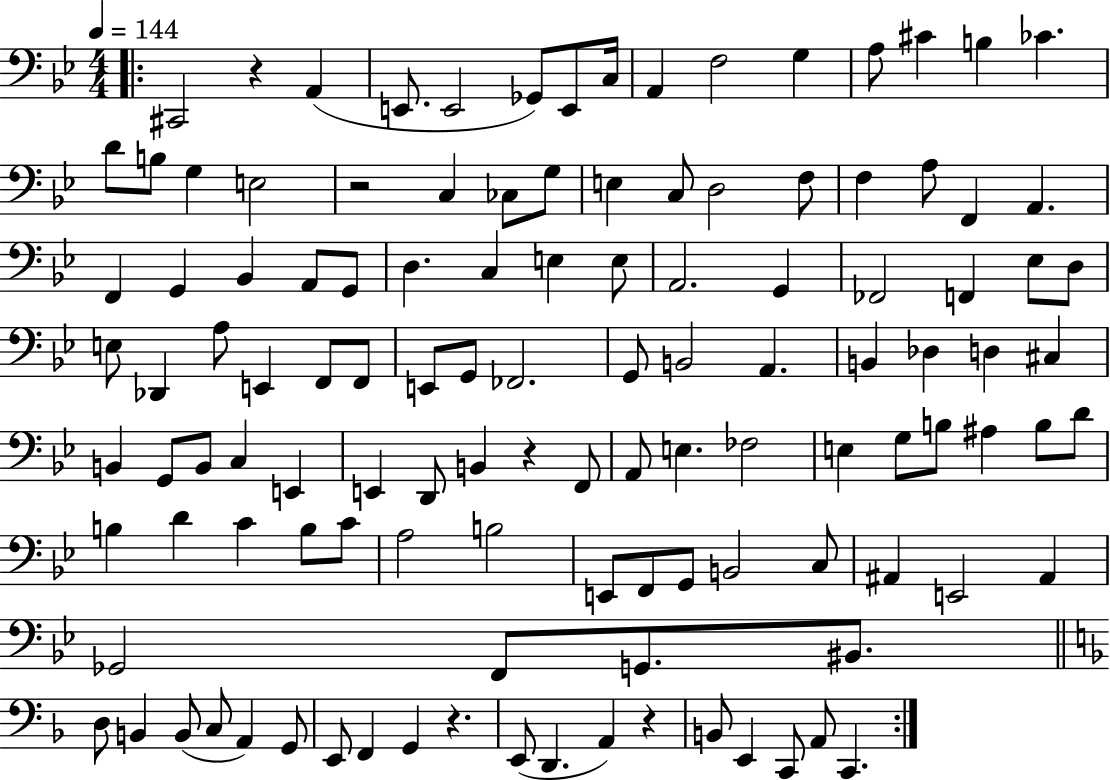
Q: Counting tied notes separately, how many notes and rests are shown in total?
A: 119